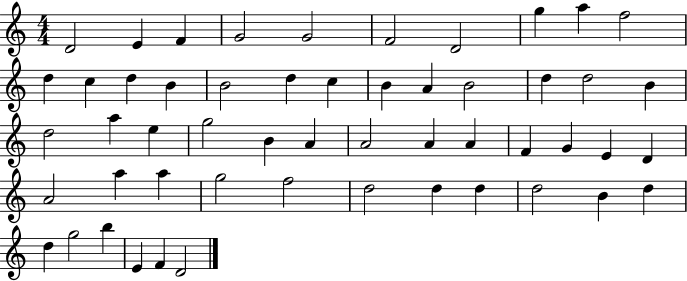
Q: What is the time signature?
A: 4/4